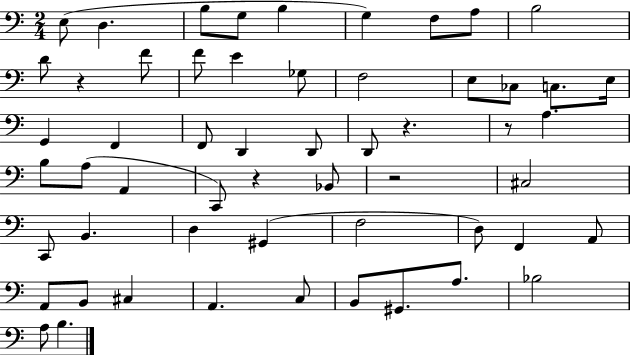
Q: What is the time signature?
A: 2/4